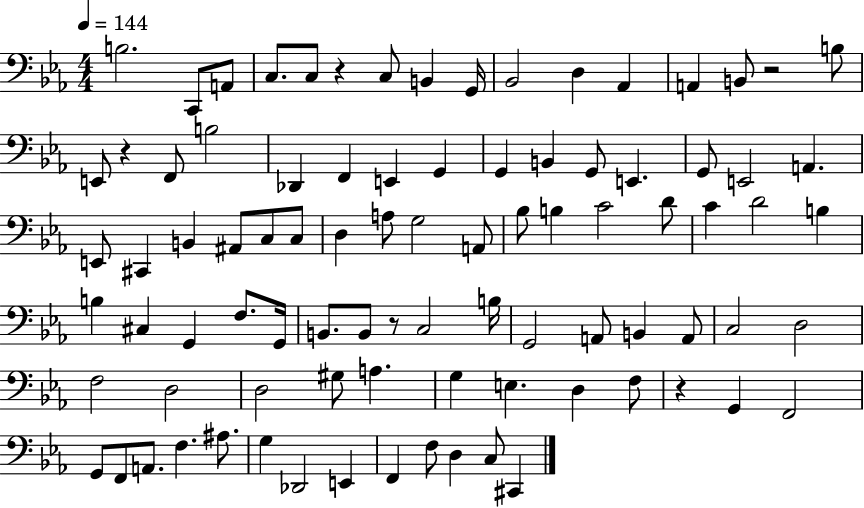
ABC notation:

X:1
T:
M:4/4
L:1/8
Q:1/4=144
K:Eb clef=bass
=B,6 C,, =A,, | C,3/2 C, z2 C, =B,,2 G,,/2 | B,,4 D,2 A,,2 | =A,,2 =B,, z4 =B, |
=E,, z2 F,, =B,4 | _D,,2 F,,2 =E,,2 G,,2 | G,,2 =B,,2 G,, =E,,3 | G,, =E,,4 =A,,3 |
=E,, ^C,,2 =B,,2 ^A,, =C, =C, | D,2 =A, G,4 =A,, | B, =B,2 C4 D | C2 D4 =B,2 |
=B,2 ^C,2 G,,2 F,3/2 G,,/2 | =B,,3/2 =B,, z C,4 =B,/2 | G,,4 =A,, =B,,2 =A,, | C,4 D,4 |
F,4 D,4 | D,4 ^G, =A,3 | G,2 =E,3 D,2 F, | z2 G,,2 F,,4 |
G,, F,, =A,,3/2 F,3 ^A,3/2 | G,2 _D,,4 =E,,2 | F,,2 F, D,2 C, ^C,,2 |]